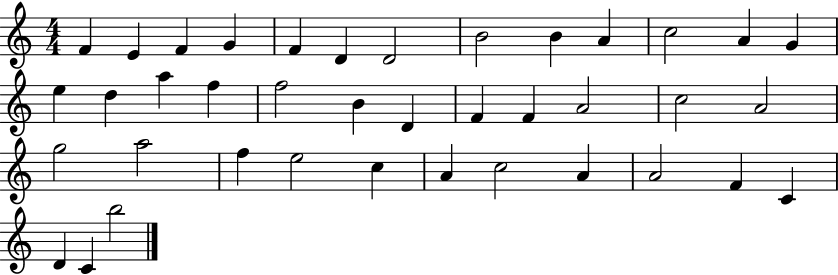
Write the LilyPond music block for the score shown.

{
  \clef treble
  \numericTimeSignature
  \time 4/4
  \key c \major
  f'4 e'4 f'4 g'4 | f'4 d'4 d'2 | b'2 b'4 a'4 | c''2 a'4 g'4 | \break e''4 d''4 a''4 f''4 | f''2 b'4 d'4 | f'4 f'4 a'2 | c''2 a'2 | \break g''2 a''2 | f''4 e''2 c''4 | a'4 c''2 a'4 | a'2 f'4 c'4 | \break d'4 c'4 b''2 | \bar "|."
}